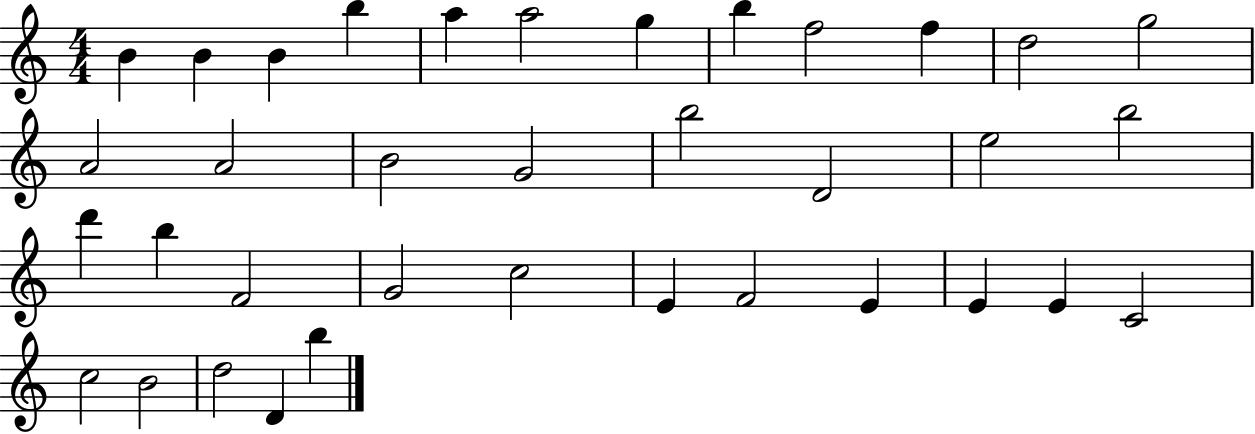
B4/q B4/q B4/q B5/q A5/q A5/h G5/q B5/q F5/h F5/q D5/h G5/h A4/h A4/h B4/h G4/h B5/h D4/h E5/h B5/h D6/q B5/q F4/h G4/h C5/h E4/q F4/h E4/q E4/q E4/q C4/h C5/h B4/h D5/h D4/q B5/q